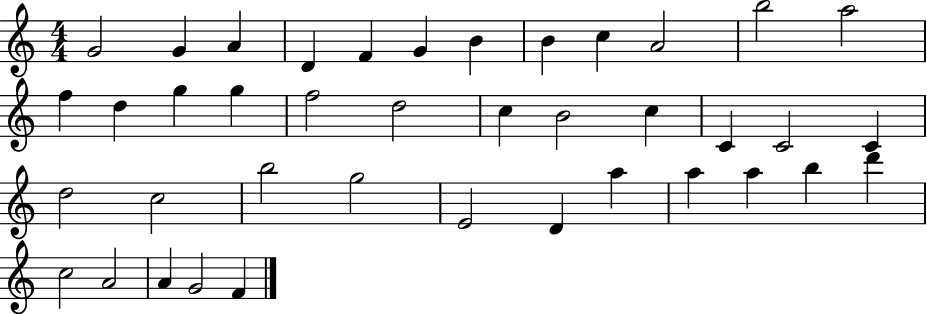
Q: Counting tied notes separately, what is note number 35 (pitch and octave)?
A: D6